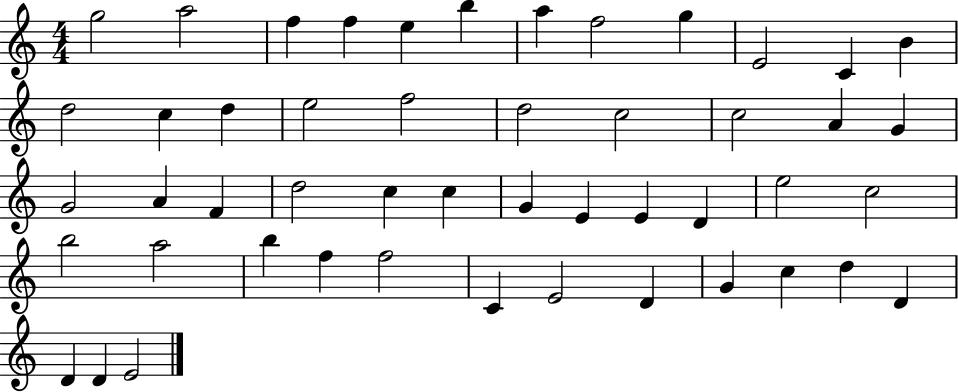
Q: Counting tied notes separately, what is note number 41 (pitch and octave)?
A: E4